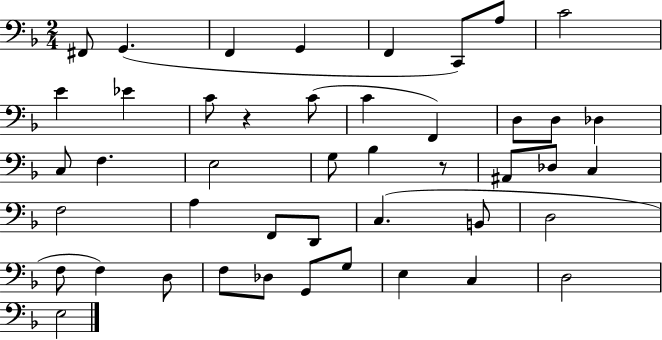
F#2/e G2/q. F2/q G2/q F2/q C2/e A3/e C4/h E4/q Eb4/q C4/e R/q C4/e C4/q F2/q D3/e D3/e Db3/q C3/e F3/q. E3/h G3/e Bb3/q R/e A#2/e Db3/e C3/q F3/h A3/q F2/e D2/e C3/q. B2/e D3/h F3/e F3/q D3/e F3/e Db3/e G2/e G3/e E3/q C3/q D3/h E3/h